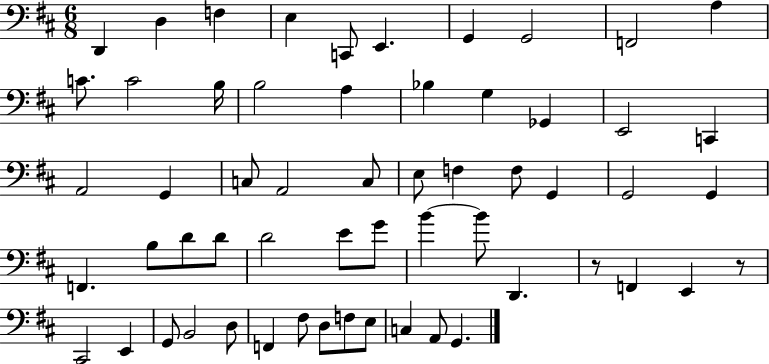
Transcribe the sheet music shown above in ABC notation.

X:1
T:
M:6/8
L:1/8
K:D clef=bass
D,,2 D,2 =F,2 | E,2 =C,, E,,3 | G,,2 G,,4 | =F,,4 A,2 |
=C3/2 =C4 B,/2 | B,4 A,2 | _B,2 G,2 _G,,2 | E,,4 =C,,2 |
A,,4 G,,2 | =C, A,,4 =C, | E, =F,2 =F, G,,2 | G,,4 G,,2 |
=F,,3 B, D D | D4 E G | B2- B D,,3 | z =F,,2 E,,2 z |
C,,4 E,,2 | G,, B,,4 D, | =F,,2 ^F, D, =F, E, | =C,2 A,, G,,3 |]